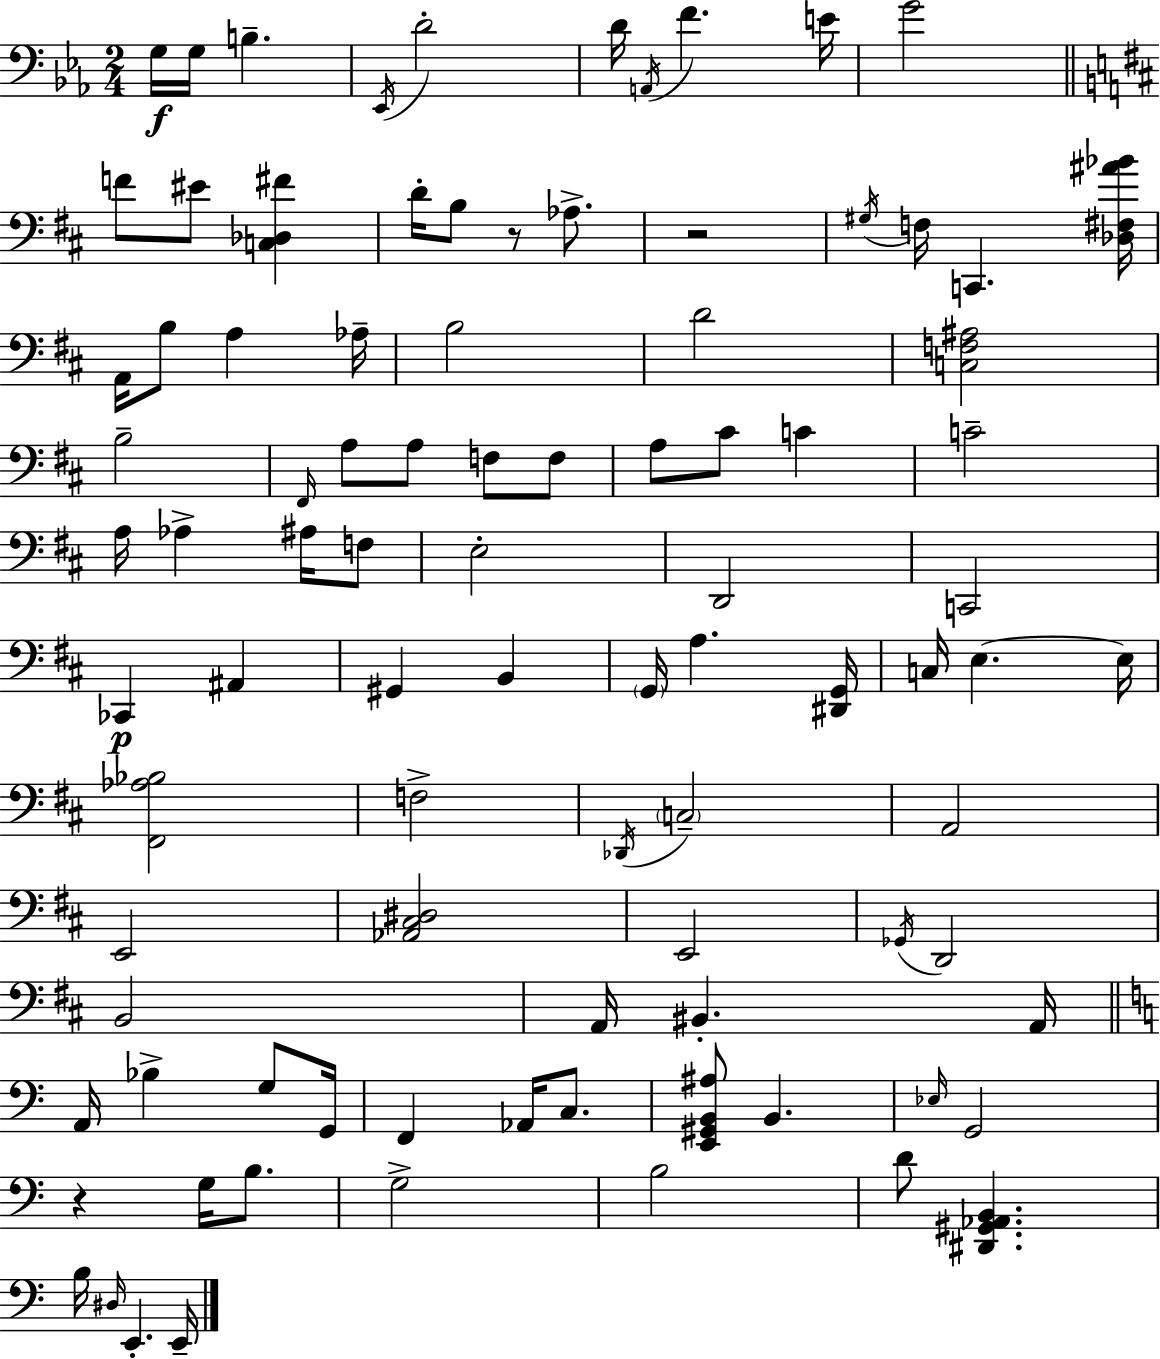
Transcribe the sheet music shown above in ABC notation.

X:1
T:
M:2/4
L:1/8
K:Cm clef=bass
!f!G,/2 G,/2 !tenuto!=B,3 | {/E,,/2} .D4 | D/2 {/=A,,/2} F3 =E/2 | G4 ||
K:D clef=bass
=F ^E [=C,_D,^F]2 | .D/2 B, z !accent!_A,3/2 | z4 | {/^G,/2} =F,/2 =C,,3 [_D,^F,^A_B]/2 |
A,,/2 B, A,2 !tenuto!_A,/2 | B,4 | D4 | [=C,=F,^A,]4 |
!tenuto!B,4 | {F,,/2} A, A, =F, =F, | A, C =C2 | !tenuto!=C4 |
A,/2 !accent!_A,2 ^A,/2 =F, | .E,4 | D,,4 | =C,,4 |
!p!_C,,2 ^A,,2 | ^G,,2 B,,2 | G,,/2 A,3 [^D,,G,,]/2 | =C,/2 E,3- E,/2 |
[F,,_A,_B,]4 | !accent!=F,4 | {/_D,,/2} !tenuto!=C,4 | A,,4 |
E,,4 | [_A,,C,^D,]4 | E,,4 | {/_G,,/2} D,,4 |
B,,4 | A,,/2 .^B,,3 A,,/2 ||
K:C clef=bass
A,,/2 !accent!_B,2 G, G,,/2 | F,,2 _A,,/2 C,3/2 | [E,,^G,,B,,^A,] B,,3 | {_E,/2} G,,4 |
z2 G,/2 B,3/2 | !accent!G,4 | B,4 | D [^D,,^G,,_A,,B,,]3 |
B,/2 {^D,/2} .E,,3 !tenuto!E,,/2 |]